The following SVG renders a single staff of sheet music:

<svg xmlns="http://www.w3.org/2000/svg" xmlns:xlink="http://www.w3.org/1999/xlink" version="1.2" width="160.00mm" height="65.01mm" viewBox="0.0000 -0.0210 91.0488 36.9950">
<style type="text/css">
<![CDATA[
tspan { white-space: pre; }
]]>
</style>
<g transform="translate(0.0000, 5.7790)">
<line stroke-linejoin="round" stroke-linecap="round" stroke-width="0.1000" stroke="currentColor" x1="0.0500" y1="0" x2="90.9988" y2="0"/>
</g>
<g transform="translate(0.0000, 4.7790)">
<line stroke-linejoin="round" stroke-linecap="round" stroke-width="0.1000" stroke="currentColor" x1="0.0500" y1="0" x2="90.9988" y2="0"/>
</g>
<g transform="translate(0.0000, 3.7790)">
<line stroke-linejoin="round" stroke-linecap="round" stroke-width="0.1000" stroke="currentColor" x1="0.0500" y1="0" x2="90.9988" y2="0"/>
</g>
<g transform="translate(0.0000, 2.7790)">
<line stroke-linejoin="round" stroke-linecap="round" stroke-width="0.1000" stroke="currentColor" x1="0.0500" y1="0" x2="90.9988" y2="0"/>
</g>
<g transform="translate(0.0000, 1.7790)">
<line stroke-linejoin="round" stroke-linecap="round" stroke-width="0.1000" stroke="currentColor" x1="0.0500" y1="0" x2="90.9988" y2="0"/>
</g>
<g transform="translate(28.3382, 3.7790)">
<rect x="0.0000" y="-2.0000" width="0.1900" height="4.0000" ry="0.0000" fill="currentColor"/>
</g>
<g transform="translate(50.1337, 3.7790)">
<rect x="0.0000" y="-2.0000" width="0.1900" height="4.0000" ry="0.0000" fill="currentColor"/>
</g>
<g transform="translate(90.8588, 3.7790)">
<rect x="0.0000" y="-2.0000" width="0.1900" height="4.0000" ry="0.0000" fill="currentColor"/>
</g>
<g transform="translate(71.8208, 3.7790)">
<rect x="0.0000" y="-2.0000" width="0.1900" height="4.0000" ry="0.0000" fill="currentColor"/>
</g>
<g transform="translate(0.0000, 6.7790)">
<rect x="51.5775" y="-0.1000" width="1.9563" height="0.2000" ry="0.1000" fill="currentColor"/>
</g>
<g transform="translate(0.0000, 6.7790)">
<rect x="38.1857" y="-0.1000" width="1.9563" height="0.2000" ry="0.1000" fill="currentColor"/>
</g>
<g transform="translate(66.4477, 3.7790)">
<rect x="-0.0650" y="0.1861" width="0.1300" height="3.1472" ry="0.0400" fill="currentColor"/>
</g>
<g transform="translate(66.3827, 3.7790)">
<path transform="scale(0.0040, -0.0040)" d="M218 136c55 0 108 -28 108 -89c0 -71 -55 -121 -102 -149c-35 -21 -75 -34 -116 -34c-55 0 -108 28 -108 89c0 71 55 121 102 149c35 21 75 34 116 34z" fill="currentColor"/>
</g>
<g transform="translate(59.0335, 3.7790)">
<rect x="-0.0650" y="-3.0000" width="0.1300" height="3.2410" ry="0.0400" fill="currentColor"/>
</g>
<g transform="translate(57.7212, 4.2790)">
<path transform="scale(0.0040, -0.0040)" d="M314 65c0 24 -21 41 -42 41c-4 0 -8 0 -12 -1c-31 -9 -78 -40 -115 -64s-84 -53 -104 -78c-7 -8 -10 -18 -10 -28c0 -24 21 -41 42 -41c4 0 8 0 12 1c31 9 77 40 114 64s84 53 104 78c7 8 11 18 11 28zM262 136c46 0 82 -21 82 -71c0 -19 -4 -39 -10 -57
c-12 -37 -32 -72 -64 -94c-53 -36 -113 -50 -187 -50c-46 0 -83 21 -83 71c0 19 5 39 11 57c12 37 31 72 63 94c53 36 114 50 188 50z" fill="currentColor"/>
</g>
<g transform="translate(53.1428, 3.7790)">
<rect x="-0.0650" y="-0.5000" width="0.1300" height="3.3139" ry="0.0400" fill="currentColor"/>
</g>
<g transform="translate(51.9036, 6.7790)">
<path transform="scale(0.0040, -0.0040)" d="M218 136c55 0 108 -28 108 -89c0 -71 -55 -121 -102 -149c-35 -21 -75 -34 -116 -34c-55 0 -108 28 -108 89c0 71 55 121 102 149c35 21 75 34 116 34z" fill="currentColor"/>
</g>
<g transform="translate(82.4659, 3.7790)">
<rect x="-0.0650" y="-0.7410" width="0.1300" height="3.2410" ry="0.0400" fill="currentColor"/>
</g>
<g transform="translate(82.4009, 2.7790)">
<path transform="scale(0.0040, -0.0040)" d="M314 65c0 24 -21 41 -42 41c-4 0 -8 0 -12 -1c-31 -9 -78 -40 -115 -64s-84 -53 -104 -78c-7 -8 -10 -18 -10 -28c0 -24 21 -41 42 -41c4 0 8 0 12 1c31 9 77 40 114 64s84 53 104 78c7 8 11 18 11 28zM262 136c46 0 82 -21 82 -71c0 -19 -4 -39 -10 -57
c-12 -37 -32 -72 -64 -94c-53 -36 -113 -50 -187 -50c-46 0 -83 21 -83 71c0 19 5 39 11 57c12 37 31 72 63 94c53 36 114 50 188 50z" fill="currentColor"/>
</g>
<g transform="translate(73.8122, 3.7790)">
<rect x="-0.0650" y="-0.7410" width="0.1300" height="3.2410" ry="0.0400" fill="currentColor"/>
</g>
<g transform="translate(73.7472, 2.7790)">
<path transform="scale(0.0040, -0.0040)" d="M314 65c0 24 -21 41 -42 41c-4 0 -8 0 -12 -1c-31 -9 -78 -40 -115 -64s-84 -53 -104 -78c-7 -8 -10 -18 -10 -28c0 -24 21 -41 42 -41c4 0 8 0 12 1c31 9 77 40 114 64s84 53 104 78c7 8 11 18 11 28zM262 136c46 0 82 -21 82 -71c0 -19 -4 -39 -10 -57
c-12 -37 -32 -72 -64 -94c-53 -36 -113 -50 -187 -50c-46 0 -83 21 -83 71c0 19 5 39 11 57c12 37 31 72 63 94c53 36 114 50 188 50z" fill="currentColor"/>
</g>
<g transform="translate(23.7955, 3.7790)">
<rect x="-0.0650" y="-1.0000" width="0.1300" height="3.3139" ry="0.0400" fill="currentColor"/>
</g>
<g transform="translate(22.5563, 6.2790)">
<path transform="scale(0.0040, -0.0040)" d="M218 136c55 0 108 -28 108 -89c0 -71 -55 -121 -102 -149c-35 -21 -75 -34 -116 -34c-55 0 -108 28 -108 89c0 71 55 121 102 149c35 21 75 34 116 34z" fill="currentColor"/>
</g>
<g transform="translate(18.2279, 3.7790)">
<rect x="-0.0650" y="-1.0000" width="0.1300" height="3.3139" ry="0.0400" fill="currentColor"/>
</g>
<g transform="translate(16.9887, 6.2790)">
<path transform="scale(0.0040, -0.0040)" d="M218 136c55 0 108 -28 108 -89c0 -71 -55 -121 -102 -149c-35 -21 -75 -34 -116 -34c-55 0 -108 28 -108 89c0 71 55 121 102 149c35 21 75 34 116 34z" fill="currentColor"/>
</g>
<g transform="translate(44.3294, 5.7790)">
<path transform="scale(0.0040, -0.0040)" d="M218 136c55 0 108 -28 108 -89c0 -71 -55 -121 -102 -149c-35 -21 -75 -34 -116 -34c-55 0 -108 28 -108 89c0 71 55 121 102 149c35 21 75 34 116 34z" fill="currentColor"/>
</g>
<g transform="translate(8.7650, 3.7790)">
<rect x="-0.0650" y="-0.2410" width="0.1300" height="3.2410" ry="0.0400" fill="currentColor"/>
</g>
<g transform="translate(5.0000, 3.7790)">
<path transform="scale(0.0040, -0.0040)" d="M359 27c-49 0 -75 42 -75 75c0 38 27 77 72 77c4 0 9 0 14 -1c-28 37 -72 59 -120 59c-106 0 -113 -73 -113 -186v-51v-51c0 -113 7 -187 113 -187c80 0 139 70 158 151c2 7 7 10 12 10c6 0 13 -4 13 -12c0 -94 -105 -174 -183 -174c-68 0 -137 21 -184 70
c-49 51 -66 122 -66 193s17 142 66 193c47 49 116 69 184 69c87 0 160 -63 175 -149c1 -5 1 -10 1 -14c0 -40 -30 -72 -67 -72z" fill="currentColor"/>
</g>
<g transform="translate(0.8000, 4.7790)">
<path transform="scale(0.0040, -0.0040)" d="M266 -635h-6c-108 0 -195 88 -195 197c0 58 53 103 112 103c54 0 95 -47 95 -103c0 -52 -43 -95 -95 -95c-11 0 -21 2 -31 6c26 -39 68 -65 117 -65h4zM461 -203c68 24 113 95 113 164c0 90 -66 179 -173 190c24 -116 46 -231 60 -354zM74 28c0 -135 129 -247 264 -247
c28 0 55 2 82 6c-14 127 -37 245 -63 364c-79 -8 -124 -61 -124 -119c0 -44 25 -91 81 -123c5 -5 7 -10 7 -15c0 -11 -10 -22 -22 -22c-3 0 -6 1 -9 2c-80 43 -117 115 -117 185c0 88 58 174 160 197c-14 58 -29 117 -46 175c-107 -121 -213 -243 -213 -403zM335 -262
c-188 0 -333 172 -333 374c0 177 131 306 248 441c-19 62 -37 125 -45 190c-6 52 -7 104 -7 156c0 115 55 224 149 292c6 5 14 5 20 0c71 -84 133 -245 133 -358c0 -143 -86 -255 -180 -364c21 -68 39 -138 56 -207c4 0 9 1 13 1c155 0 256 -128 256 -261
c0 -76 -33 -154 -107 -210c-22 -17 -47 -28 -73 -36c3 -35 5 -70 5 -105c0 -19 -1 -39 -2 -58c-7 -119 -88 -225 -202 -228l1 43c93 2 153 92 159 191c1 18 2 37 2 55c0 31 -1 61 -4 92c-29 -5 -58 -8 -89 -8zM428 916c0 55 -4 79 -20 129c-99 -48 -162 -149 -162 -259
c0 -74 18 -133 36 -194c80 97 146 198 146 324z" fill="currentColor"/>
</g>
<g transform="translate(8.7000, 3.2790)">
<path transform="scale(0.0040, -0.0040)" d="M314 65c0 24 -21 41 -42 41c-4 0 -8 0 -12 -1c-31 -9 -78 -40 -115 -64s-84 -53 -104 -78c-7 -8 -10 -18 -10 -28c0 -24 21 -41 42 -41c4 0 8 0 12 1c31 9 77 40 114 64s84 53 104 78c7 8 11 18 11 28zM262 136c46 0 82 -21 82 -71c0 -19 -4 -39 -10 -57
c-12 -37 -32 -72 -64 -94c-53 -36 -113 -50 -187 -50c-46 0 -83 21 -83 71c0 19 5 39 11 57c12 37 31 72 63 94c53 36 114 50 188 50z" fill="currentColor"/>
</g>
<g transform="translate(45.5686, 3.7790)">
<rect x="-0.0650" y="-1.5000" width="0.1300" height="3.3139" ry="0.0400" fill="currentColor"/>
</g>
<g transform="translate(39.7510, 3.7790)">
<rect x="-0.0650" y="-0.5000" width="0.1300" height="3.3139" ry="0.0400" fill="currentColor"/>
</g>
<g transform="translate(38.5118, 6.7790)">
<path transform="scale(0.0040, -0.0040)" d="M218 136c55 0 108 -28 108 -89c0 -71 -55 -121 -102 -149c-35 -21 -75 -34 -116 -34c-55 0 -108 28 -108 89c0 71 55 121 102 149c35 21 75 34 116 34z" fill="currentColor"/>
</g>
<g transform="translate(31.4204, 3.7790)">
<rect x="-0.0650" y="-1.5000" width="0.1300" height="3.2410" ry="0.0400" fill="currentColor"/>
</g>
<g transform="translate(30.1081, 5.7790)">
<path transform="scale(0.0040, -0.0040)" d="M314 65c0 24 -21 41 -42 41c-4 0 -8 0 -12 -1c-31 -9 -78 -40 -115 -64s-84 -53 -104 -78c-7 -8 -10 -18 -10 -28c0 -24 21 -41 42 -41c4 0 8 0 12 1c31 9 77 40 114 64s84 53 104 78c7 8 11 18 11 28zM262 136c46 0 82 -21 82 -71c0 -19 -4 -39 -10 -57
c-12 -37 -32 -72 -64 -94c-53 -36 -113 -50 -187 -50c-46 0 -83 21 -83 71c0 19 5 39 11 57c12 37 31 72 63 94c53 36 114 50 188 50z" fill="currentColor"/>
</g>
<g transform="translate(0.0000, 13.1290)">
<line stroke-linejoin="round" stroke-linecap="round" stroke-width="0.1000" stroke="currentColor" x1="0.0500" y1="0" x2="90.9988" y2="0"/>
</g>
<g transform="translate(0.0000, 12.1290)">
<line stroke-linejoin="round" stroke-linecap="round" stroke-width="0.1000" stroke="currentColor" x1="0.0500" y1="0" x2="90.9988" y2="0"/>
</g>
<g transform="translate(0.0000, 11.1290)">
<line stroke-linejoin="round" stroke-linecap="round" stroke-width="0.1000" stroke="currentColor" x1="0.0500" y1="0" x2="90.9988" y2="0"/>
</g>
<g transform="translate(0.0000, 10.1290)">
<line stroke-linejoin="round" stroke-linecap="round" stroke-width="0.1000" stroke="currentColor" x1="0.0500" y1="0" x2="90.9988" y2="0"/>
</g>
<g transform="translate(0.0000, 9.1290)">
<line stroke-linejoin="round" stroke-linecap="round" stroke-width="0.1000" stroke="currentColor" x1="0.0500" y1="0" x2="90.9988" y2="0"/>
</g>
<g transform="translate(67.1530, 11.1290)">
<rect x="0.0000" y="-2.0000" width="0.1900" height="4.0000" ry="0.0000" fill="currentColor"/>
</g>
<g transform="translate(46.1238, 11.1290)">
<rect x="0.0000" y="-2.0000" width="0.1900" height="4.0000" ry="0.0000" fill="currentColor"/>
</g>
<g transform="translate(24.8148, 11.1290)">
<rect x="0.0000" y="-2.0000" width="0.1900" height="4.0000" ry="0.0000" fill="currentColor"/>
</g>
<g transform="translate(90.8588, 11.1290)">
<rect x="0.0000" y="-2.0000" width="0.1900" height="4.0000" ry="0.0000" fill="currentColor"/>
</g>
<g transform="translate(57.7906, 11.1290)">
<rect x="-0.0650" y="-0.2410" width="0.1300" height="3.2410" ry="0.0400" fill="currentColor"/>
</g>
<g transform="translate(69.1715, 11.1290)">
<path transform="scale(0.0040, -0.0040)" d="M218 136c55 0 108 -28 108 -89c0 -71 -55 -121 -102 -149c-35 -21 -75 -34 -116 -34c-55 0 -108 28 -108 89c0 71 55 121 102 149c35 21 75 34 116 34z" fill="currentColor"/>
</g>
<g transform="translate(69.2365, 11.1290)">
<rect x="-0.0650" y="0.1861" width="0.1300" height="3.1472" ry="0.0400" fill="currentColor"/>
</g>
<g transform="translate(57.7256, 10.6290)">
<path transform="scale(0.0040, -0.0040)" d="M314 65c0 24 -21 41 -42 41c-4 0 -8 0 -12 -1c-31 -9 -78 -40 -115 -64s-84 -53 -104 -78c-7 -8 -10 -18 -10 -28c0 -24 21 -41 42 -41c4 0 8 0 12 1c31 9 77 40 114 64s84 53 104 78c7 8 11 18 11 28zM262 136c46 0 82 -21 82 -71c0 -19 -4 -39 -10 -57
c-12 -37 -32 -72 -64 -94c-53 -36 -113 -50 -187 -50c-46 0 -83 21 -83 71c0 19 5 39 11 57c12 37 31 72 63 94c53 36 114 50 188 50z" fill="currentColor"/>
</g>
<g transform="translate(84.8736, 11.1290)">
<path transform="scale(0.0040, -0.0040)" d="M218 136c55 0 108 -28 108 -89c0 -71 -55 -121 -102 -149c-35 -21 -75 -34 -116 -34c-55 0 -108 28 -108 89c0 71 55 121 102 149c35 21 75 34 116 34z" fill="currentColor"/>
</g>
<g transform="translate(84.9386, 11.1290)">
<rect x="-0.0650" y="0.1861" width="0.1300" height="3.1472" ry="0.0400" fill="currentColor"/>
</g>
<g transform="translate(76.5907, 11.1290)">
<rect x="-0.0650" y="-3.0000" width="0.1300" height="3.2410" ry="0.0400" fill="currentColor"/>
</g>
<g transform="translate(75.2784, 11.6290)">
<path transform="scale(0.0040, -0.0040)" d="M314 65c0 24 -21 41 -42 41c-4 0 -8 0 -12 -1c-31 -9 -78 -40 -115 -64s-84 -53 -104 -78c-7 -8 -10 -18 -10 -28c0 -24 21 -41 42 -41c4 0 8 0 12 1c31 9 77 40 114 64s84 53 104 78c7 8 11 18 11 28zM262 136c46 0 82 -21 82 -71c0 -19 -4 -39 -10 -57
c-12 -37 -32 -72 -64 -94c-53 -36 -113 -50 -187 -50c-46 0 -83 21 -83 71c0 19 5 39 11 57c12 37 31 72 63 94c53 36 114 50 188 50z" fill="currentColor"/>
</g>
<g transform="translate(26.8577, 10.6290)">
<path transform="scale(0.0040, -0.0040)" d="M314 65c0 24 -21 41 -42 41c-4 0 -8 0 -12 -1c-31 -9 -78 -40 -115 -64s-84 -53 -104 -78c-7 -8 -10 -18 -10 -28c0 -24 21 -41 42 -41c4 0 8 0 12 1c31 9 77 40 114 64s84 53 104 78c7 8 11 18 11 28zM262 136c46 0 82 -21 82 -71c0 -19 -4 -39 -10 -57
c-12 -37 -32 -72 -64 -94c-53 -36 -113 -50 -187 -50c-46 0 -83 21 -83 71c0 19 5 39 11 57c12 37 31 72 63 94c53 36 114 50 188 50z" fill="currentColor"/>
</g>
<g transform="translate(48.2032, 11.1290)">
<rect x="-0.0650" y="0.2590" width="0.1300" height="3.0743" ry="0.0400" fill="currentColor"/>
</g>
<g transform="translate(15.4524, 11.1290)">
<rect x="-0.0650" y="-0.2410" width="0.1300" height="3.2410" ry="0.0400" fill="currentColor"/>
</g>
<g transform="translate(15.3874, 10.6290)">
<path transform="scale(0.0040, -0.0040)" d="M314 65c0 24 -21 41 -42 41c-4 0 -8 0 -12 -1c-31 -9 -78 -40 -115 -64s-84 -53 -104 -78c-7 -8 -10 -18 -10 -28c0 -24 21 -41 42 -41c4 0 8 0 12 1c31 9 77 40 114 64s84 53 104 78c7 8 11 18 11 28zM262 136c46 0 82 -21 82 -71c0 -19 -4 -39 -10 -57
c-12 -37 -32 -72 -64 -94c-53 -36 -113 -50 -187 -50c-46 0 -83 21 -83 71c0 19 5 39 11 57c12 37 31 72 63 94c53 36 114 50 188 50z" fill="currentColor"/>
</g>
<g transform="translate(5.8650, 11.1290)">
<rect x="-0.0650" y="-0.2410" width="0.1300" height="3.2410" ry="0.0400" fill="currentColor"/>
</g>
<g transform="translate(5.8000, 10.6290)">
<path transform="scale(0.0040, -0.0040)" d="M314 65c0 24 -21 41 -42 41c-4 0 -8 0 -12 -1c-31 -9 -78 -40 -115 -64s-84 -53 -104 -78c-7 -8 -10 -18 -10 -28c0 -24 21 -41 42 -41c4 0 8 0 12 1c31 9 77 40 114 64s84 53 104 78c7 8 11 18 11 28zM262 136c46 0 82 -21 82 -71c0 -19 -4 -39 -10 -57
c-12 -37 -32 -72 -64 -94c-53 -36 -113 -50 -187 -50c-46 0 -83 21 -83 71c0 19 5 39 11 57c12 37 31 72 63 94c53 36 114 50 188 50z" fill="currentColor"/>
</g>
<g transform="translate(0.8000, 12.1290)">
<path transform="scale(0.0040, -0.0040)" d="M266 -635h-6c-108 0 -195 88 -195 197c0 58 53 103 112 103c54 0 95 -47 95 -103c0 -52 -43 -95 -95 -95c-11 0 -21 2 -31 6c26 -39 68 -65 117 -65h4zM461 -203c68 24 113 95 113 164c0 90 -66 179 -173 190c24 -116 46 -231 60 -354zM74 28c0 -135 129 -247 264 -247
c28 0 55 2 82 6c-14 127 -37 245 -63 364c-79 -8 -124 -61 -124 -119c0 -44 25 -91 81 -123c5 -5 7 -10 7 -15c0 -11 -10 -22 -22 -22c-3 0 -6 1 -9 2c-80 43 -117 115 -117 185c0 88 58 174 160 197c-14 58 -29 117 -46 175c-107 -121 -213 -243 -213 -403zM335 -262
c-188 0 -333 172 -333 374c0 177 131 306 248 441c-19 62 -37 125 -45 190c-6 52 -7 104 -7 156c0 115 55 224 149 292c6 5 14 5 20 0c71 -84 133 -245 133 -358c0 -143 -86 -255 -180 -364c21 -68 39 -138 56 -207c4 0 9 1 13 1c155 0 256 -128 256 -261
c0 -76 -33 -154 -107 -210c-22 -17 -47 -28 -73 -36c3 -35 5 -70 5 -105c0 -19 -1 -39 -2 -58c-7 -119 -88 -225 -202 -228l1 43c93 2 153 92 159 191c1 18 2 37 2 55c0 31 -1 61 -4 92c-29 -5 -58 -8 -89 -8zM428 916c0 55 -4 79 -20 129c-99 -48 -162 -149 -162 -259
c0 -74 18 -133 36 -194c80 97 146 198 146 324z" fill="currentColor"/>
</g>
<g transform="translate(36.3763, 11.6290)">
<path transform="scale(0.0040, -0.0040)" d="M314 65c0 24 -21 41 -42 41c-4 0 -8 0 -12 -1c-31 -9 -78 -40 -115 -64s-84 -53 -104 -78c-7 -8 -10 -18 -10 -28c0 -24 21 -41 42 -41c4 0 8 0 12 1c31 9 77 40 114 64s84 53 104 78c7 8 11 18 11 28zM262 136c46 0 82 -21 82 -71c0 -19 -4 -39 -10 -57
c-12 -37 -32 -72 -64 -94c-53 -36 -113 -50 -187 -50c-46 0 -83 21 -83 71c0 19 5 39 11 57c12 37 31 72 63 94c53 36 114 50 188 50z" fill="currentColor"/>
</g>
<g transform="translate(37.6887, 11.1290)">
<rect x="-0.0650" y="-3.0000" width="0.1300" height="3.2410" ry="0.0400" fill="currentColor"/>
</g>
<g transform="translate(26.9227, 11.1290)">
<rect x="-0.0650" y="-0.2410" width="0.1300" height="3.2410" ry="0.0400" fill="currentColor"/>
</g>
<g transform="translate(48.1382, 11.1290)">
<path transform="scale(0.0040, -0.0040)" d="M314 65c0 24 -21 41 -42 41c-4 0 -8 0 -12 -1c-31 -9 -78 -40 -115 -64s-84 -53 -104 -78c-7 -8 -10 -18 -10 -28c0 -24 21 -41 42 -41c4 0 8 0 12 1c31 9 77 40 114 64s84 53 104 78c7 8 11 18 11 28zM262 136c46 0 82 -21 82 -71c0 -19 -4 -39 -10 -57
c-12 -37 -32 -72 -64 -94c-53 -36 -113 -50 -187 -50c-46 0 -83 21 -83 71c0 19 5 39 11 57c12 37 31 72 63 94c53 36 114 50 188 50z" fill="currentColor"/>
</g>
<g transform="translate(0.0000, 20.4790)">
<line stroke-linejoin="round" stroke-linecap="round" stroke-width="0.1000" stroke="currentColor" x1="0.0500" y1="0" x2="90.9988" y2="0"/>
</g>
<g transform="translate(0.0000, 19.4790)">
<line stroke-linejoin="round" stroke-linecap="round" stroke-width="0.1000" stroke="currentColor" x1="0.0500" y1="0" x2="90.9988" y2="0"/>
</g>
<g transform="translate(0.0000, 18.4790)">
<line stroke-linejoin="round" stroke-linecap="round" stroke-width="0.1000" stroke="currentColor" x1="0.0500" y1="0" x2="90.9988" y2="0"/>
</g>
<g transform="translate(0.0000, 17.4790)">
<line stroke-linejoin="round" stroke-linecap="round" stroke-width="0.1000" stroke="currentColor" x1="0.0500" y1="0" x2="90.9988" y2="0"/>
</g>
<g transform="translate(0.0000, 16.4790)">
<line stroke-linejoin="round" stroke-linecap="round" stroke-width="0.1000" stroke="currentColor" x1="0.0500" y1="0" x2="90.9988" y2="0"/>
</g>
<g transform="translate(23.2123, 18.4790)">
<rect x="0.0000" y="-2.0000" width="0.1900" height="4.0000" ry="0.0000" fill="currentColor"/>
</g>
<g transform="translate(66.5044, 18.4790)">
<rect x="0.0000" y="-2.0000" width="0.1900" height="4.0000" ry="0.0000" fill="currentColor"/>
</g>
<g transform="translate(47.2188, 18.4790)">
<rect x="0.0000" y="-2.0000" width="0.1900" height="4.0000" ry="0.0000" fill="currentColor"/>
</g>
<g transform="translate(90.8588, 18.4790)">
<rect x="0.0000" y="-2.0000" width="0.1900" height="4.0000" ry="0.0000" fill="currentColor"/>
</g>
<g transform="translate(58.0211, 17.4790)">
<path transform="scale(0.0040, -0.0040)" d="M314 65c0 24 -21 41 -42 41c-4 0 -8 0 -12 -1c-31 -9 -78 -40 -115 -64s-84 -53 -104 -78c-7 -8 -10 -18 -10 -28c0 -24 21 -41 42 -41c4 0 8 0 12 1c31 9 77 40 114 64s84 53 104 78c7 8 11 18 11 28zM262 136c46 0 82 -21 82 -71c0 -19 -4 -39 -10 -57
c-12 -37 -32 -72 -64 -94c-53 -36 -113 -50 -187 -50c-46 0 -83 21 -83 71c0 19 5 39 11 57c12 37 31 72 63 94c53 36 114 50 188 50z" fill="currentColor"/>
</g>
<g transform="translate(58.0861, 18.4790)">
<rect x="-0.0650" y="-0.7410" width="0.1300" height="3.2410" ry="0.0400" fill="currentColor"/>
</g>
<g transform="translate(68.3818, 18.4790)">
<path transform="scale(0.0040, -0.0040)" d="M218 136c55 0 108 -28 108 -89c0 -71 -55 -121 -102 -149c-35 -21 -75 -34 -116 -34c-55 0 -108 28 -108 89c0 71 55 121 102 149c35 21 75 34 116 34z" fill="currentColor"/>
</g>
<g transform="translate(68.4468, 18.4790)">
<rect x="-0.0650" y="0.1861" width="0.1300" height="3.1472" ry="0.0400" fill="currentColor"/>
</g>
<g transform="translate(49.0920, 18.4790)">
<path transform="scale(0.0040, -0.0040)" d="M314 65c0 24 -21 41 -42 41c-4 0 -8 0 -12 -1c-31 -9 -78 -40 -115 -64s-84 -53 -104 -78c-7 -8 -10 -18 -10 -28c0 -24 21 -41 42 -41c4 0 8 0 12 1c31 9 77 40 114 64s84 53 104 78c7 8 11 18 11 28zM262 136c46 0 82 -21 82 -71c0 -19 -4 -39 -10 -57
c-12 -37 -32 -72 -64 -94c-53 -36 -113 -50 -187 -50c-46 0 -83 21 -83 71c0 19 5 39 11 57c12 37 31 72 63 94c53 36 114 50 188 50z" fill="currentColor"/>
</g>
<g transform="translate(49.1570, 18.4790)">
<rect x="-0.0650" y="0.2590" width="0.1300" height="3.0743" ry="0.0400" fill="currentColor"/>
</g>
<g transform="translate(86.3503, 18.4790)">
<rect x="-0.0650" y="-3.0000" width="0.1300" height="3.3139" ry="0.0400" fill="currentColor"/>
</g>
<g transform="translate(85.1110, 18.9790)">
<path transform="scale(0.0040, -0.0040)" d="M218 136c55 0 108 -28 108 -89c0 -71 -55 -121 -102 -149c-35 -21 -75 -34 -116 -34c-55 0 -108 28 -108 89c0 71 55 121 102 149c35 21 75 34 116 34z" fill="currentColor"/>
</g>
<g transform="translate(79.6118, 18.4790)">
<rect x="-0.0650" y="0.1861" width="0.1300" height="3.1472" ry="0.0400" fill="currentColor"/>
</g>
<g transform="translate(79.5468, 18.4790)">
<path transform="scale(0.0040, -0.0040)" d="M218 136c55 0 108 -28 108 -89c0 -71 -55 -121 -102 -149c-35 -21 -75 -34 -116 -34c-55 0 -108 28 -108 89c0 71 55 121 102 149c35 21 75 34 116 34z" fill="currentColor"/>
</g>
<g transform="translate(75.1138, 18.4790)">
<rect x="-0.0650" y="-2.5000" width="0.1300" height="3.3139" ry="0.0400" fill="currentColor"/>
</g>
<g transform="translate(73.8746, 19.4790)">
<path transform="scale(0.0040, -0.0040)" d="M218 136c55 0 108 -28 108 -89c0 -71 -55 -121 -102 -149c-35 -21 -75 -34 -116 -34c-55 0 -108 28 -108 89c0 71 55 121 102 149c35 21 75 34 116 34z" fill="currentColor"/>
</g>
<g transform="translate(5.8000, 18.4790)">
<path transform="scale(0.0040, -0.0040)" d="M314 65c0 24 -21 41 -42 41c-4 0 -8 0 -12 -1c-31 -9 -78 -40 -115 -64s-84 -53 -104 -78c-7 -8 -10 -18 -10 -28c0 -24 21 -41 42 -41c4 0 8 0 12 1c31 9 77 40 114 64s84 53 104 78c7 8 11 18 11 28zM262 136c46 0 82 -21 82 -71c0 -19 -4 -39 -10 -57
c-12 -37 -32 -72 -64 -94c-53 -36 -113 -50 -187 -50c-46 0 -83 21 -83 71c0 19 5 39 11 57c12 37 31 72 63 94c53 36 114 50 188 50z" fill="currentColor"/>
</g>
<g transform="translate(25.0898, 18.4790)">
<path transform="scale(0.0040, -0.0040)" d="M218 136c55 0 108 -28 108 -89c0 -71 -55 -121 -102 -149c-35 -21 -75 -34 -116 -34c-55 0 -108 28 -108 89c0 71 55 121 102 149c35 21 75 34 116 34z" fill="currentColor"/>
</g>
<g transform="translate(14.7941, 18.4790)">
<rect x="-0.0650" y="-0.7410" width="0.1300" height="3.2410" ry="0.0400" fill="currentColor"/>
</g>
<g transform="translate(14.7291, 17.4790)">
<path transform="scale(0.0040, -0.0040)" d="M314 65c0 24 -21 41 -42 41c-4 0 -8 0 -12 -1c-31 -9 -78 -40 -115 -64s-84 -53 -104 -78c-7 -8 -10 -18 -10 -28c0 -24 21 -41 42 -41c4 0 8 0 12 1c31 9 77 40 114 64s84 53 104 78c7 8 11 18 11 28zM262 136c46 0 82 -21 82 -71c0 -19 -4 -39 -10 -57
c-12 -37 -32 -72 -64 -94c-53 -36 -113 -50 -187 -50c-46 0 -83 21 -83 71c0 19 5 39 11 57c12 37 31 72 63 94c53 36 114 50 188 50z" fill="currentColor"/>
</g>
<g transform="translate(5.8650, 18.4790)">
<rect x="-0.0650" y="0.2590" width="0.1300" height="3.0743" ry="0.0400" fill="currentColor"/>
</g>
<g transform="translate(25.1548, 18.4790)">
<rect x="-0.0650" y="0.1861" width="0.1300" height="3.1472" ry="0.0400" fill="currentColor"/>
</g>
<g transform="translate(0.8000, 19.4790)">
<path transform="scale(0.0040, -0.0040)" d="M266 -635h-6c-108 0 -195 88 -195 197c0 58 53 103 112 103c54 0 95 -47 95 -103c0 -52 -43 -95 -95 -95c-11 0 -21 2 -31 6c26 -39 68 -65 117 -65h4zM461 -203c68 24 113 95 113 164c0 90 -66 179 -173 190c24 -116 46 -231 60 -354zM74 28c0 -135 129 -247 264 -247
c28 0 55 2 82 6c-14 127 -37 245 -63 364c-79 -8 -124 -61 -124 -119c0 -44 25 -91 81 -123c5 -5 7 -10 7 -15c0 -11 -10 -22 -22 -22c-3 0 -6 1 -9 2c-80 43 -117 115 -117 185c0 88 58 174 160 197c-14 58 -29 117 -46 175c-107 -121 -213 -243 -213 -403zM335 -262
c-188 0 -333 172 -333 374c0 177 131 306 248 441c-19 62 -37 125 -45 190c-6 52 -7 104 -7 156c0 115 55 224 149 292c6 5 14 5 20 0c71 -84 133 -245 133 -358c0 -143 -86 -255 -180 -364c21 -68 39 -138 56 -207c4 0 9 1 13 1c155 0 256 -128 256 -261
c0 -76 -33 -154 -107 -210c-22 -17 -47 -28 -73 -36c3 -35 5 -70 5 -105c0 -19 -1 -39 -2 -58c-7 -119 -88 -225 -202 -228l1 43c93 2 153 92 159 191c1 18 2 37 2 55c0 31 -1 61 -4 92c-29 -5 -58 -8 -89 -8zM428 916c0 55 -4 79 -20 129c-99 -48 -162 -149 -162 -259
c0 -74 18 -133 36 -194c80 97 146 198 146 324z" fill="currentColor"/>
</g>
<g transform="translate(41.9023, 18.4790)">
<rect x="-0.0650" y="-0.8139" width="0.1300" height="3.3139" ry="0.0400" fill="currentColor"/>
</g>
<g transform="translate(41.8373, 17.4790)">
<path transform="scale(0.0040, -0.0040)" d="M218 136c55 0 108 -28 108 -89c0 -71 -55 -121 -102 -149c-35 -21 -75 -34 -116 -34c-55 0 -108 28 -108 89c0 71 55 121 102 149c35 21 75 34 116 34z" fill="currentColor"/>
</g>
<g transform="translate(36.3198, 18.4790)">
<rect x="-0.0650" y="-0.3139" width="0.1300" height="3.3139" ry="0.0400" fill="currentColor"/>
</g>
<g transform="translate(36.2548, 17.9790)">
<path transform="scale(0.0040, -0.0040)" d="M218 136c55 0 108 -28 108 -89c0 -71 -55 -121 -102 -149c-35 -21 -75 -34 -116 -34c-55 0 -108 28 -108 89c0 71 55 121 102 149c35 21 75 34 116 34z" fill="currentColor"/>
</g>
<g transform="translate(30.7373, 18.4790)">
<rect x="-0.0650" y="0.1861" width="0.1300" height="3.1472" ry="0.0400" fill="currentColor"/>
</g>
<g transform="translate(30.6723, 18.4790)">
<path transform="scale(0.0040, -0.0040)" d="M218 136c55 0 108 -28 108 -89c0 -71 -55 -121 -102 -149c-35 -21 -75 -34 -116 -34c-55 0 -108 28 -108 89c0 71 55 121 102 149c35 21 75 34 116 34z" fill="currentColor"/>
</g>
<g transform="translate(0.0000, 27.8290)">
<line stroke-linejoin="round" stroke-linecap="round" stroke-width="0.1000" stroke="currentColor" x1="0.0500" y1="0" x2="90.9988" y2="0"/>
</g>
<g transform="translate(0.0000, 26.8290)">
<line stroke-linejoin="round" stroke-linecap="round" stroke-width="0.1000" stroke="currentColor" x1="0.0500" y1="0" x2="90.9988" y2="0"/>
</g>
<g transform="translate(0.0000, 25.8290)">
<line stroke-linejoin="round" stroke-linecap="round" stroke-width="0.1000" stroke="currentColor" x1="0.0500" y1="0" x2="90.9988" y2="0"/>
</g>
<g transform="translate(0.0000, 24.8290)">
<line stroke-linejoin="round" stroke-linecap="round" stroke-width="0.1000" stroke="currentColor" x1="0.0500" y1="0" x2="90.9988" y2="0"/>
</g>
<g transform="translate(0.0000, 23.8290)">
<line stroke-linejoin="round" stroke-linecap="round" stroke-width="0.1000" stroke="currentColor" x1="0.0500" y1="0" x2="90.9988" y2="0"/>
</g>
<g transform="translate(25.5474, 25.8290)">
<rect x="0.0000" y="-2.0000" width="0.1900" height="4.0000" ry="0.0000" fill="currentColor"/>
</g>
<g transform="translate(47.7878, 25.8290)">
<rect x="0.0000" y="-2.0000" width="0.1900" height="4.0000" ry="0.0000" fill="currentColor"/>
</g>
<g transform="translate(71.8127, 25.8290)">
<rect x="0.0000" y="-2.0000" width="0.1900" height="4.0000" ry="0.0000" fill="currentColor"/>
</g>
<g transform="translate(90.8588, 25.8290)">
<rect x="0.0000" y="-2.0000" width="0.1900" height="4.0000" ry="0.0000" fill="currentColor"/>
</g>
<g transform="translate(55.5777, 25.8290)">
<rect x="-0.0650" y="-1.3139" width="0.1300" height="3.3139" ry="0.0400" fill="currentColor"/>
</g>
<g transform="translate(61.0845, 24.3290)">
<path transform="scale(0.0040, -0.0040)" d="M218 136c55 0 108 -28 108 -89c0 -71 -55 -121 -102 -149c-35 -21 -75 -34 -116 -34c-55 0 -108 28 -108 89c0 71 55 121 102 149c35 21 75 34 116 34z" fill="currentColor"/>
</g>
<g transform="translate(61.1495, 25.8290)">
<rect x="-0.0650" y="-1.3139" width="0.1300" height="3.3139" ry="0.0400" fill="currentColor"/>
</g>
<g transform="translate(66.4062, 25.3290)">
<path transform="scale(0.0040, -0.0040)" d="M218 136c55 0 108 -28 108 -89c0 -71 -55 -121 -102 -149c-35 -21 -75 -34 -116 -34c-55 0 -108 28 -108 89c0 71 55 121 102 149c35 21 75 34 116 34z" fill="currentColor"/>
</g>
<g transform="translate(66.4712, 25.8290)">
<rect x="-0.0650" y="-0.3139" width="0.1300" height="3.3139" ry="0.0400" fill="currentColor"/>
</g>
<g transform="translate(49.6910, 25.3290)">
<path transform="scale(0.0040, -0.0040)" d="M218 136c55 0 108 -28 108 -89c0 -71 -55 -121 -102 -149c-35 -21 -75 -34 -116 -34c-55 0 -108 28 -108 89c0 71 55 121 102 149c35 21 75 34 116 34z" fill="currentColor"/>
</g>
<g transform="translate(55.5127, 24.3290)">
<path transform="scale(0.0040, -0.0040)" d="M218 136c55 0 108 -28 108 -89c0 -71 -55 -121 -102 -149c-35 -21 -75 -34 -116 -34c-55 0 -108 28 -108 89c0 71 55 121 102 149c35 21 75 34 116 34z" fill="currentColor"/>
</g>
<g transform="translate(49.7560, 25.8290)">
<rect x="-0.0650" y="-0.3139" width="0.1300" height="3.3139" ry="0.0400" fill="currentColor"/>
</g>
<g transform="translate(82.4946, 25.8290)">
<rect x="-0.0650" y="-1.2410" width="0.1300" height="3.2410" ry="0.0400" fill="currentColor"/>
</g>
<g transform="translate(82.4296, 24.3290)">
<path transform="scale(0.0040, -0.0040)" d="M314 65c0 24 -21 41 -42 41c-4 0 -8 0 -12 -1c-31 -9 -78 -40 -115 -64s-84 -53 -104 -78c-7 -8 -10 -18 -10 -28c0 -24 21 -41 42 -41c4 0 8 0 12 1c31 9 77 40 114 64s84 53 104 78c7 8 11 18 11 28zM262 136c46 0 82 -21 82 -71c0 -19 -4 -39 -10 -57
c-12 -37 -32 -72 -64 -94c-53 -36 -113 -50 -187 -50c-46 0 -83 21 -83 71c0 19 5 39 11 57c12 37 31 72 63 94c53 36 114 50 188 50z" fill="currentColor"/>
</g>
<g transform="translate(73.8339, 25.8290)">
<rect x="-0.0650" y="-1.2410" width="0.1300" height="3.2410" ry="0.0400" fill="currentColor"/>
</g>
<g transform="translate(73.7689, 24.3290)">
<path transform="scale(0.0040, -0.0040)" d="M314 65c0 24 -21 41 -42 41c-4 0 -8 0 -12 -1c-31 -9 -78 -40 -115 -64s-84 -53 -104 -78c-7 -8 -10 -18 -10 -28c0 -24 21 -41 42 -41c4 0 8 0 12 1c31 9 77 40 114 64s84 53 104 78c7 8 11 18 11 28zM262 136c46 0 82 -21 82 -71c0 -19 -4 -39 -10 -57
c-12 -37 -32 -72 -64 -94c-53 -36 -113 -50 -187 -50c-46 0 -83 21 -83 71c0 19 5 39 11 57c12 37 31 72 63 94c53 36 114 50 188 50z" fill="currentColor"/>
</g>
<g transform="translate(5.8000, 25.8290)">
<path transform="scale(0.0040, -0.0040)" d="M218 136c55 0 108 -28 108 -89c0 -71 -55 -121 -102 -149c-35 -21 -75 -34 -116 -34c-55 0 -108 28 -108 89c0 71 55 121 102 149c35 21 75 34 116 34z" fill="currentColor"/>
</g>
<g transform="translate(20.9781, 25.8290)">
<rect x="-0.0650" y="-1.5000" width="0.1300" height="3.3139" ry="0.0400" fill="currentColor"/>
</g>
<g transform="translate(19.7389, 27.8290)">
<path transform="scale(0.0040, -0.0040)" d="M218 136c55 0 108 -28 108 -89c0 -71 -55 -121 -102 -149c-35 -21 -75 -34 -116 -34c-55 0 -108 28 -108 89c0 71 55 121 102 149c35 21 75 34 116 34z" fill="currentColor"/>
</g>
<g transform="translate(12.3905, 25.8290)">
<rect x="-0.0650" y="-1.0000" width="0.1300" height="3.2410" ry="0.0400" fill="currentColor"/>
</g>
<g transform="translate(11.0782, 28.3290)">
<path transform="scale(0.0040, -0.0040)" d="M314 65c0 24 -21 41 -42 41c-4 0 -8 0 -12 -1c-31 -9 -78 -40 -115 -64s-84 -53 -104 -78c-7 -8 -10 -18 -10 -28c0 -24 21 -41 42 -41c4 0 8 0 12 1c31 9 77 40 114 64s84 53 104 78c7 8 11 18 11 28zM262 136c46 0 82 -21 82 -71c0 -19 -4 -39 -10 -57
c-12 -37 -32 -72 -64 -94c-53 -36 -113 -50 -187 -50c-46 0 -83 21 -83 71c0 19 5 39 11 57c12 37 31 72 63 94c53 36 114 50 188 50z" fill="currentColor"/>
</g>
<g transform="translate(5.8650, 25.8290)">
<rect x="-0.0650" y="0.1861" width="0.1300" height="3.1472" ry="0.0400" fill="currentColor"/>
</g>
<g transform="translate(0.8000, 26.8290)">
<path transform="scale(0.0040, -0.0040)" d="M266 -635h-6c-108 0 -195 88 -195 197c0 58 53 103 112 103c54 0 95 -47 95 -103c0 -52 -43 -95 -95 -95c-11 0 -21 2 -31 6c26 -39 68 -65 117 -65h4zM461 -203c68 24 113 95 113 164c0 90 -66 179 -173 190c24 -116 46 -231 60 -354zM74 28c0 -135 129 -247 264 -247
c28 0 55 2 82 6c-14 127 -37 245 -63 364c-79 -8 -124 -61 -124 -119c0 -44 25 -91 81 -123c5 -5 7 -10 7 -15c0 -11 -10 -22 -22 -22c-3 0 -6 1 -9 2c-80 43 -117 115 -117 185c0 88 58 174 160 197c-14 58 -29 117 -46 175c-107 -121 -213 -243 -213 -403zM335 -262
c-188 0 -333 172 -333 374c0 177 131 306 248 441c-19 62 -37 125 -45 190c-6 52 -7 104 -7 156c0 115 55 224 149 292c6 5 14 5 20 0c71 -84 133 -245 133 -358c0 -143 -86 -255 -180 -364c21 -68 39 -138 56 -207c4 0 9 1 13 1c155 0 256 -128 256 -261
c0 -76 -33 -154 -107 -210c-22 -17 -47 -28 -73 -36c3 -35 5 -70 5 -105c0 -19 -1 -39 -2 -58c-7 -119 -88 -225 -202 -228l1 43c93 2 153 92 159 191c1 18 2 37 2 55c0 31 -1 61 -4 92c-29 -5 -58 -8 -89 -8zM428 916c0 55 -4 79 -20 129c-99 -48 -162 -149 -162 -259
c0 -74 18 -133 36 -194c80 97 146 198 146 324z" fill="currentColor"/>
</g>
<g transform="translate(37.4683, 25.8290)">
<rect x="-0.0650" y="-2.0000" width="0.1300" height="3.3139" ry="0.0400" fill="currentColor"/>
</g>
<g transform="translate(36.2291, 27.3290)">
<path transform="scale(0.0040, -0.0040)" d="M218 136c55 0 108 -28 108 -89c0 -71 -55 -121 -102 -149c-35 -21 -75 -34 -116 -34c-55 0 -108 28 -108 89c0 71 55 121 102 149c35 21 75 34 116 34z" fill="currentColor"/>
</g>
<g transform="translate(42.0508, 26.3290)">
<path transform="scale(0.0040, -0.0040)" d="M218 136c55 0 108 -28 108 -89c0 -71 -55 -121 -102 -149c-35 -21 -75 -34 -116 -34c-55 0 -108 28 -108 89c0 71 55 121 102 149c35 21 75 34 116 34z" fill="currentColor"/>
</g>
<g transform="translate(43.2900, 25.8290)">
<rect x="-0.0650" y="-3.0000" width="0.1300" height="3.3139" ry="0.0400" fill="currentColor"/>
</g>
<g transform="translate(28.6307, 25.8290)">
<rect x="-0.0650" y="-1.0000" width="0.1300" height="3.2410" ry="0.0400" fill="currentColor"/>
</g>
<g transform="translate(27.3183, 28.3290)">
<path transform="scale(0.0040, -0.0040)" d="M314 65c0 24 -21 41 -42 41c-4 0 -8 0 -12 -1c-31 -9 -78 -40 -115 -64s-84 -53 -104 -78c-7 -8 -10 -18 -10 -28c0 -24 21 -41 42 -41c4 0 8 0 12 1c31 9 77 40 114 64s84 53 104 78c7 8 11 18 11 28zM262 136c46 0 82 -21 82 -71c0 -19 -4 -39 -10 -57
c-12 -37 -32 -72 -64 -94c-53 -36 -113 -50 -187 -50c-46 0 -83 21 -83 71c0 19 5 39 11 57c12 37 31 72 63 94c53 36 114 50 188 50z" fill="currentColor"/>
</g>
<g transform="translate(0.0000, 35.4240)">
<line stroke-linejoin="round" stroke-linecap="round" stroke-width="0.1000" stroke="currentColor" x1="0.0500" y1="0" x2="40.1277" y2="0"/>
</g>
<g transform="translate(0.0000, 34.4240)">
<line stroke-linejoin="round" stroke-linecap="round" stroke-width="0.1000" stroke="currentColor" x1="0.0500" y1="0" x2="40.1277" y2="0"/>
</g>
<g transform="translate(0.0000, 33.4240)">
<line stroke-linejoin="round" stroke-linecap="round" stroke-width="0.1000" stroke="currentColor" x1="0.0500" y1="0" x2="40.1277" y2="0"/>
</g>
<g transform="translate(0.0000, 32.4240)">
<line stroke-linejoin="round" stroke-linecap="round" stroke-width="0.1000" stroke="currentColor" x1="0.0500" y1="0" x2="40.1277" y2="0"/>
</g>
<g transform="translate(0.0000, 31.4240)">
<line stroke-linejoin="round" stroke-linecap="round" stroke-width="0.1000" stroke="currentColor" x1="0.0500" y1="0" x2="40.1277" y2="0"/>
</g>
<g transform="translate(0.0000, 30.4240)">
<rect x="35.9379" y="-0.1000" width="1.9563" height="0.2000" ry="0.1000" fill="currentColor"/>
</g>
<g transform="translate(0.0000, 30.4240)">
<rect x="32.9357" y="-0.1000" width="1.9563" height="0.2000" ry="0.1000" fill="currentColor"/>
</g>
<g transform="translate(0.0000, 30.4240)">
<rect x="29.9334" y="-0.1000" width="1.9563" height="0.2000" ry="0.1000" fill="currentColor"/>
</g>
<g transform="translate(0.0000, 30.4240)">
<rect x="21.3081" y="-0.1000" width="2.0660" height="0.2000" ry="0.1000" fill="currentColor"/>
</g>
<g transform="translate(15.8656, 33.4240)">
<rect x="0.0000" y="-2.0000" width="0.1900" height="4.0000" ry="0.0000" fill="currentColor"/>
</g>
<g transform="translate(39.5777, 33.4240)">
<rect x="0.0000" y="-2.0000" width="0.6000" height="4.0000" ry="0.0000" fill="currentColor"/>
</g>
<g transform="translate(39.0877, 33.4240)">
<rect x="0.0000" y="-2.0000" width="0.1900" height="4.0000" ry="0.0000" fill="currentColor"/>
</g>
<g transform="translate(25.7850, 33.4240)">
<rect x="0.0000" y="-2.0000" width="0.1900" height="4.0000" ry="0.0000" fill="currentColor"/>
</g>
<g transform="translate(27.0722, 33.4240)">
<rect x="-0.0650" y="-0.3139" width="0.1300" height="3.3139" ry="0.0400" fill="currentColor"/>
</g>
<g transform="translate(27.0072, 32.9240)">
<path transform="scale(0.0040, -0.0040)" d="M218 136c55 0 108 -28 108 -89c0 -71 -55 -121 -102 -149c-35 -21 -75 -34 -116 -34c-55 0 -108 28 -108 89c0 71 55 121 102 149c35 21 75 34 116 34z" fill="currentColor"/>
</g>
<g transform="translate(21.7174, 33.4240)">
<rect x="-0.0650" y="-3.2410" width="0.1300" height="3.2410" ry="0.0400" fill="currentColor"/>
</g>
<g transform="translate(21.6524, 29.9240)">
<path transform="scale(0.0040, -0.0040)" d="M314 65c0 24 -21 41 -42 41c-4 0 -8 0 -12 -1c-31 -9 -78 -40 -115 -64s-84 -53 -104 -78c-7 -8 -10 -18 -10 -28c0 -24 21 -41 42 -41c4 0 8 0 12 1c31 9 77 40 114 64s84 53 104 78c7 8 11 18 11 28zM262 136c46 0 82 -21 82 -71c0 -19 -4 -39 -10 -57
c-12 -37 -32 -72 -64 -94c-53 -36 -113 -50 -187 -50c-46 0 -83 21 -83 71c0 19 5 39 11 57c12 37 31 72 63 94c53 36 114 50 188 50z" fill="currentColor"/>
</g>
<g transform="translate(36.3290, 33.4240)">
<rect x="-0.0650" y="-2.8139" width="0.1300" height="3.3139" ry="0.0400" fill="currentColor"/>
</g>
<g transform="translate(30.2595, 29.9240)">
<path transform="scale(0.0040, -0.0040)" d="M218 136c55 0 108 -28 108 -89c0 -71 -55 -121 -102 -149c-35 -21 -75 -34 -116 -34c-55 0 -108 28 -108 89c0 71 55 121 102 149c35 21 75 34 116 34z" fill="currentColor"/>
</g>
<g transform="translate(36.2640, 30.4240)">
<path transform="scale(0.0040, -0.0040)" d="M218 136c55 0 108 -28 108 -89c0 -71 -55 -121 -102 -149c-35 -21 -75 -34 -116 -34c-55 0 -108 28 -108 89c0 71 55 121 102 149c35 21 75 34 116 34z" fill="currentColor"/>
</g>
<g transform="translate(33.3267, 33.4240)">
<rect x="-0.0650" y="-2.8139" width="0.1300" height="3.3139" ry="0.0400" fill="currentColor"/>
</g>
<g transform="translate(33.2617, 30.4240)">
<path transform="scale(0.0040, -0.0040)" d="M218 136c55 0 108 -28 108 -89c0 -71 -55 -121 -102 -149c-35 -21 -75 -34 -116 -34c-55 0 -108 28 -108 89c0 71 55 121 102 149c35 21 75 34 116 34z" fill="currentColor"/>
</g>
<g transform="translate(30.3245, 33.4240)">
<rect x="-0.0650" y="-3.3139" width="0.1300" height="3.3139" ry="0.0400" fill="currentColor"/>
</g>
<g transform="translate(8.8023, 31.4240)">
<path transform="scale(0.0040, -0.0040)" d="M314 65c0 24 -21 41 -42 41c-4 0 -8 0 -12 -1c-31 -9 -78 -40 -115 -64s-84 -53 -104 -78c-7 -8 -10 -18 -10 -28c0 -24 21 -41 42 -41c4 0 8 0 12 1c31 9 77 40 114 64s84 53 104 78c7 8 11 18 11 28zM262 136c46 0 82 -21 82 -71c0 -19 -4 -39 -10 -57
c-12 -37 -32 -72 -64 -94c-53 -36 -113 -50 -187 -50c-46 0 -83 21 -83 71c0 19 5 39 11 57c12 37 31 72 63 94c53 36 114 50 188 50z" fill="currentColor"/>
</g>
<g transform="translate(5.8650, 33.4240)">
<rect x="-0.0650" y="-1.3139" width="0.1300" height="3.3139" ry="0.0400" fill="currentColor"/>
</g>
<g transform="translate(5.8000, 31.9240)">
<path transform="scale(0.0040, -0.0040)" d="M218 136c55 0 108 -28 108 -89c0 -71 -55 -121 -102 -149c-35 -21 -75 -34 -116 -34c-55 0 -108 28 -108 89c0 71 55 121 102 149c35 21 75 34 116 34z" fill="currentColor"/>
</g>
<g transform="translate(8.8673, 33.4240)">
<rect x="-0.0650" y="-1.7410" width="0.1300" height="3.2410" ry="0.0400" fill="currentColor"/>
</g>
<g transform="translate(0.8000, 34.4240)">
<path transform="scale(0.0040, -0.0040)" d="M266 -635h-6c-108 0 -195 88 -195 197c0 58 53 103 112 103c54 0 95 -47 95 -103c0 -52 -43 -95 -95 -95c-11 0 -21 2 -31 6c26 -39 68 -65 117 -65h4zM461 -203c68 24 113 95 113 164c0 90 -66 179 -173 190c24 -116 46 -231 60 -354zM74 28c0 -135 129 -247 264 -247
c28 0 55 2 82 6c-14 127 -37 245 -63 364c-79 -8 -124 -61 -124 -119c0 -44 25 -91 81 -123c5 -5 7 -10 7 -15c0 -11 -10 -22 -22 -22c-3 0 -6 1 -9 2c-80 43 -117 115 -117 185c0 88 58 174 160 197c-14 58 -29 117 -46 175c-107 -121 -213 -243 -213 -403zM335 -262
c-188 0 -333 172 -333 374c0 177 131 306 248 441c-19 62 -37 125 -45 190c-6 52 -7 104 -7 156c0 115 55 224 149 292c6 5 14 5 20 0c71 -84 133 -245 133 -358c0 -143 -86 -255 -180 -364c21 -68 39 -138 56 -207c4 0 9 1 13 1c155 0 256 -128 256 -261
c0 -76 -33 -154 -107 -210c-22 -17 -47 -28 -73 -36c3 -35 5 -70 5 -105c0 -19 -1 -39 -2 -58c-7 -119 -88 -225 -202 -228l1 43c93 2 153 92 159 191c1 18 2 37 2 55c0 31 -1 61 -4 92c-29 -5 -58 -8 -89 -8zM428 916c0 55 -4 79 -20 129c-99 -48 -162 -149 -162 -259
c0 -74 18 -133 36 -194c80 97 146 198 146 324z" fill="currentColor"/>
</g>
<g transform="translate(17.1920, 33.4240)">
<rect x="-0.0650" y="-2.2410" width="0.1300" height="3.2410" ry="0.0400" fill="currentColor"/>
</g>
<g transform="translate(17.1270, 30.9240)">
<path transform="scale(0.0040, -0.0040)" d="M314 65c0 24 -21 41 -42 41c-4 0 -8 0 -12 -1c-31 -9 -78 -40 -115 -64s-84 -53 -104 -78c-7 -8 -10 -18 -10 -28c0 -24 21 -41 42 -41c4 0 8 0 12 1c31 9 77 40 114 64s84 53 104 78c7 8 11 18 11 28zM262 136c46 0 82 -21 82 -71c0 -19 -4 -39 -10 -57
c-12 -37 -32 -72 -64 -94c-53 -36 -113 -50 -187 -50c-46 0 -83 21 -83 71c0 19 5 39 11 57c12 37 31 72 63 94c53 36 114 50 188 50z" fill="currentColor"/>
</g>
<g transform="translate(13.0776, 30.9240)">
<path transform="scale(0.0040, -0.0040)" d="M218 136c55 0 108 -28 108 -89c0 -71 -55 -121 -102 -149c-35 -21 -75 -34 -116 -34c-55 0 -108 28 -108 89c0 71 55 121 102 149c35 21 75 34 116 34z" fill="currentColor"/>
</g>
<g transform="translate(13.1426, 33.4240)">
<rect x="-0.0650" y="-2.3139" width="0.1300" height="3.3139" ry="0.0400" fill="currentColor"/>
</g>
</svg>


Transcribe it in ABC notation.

X:1
T:
M:C
L:1/8
K:C
c4 D2 D2 | E4 C2 E2 | C2 A4 B2 | d4 d4 |
c4 c4 | c4 A4 | B4 c4 | B2 A4 B2 |
B4 d4 | B2 B2 c2 d2 | B4 d4 | B2 G2 B2 A2 |
B2 D4 E2 | D4 F2 A2 | c2 e2 e2 c2 | e4 e4 |
e2 f4 g2 | g4 b4 | c2 b2 a2 a2 |]